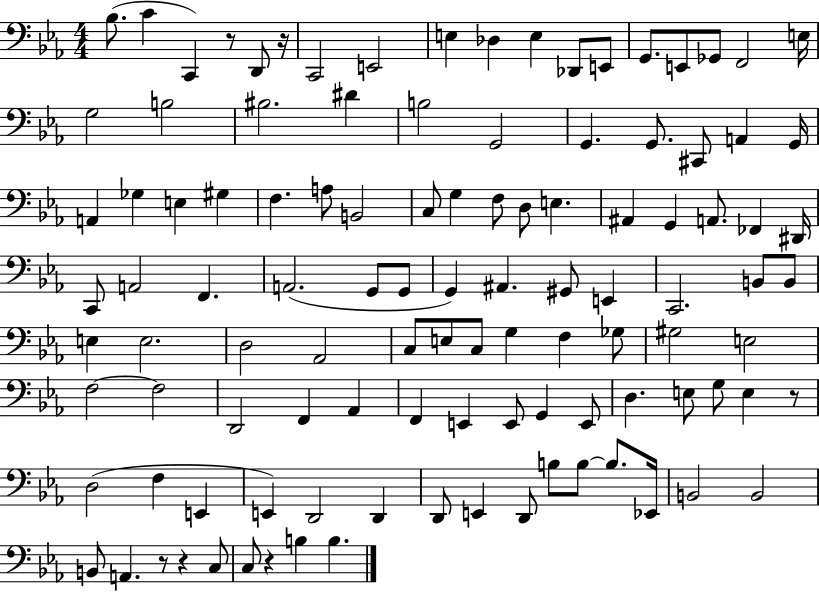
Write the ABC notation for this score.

X:1
T:
M:4/4
L:1/8
K:Eb clef=bass
(B,3/2 C2 C,,2) z D,, z/2 | C,,4 =E,,4 | =E,2 _D,2 =E,2 _D,, =E,, | G,,3/2 =E,, _G,, F,,4 =E,/2 |
G,4 =B,4 | ^B,6 ^D2 | =B,4 G,,4 | G,,3 G,,3/2 ^C,, =A,,2 G,,/2 |
=A,,2 _G,2 =E,2 ^G,2 | F,3 =A, =B,,4 | C, G,2 F, D, =E,3 | ^A,,2 G,,2 =A,,3/2 _F,,2 ^D,,/2 |
C,, =A,,4 F,,3 | (=A,,6 G,, G,, | G,,2) ^A,,3 ^G,, =E,,2 | C,,6 =B,, =B,, |
=E,2 =E,6 | D,4 A,,4 | C, =E, C, G,2 F,2 _G, | ^G,4 =E,4 |
F,4- F,4 | D,,4 F,,2 A,,2 | F,,2 =E,,2 =E,, G,,2 =E,, | D,3 =E, G, =E,2 z |
(D,4 F,2 =E,,2 | =E,,2) D,,4 D,,2 | D,, =E,,2 D,, =B, =B,- =B,3/2 _E,,/2 | =B,,4 =B,,4 |
=B,, =A,,3 z z2 C, | C, z2 =B,2 =B,3 |]